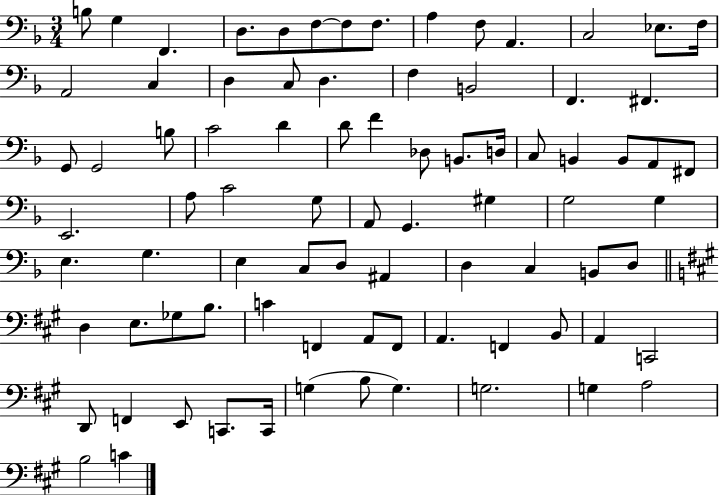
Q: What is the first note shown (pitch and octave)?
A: B3